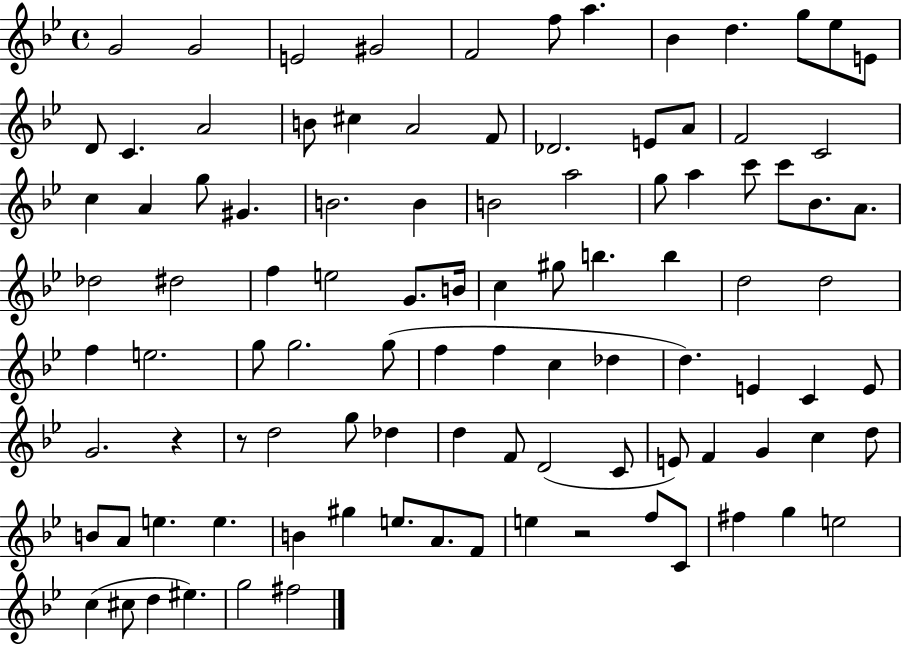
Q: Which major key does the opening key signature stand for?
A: Bb major